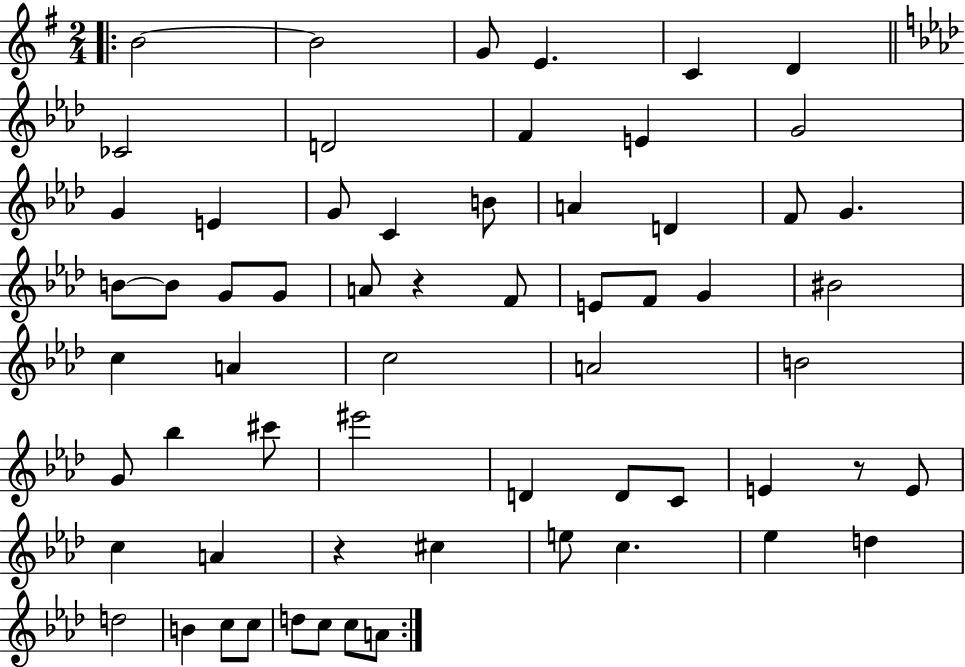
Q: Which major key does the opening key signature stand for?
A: G major